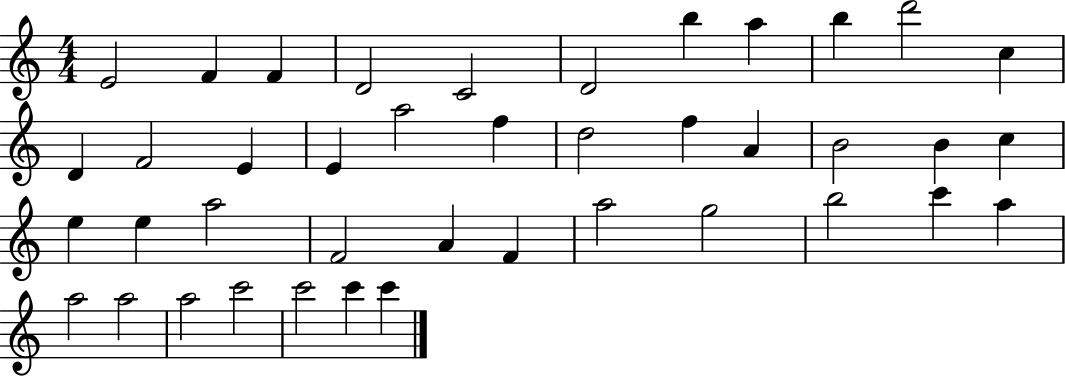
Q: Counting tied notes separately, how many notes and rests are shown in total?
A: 41